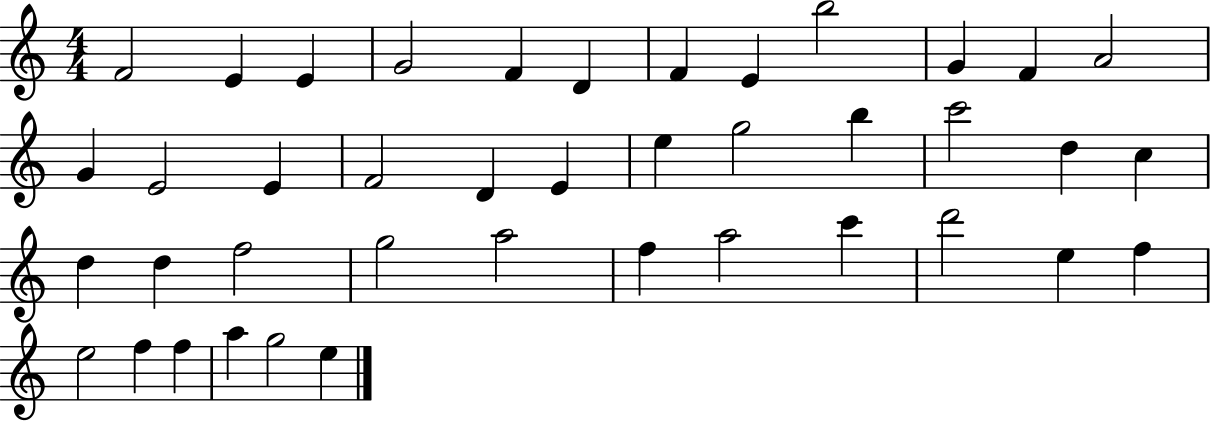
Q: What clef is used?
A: treble